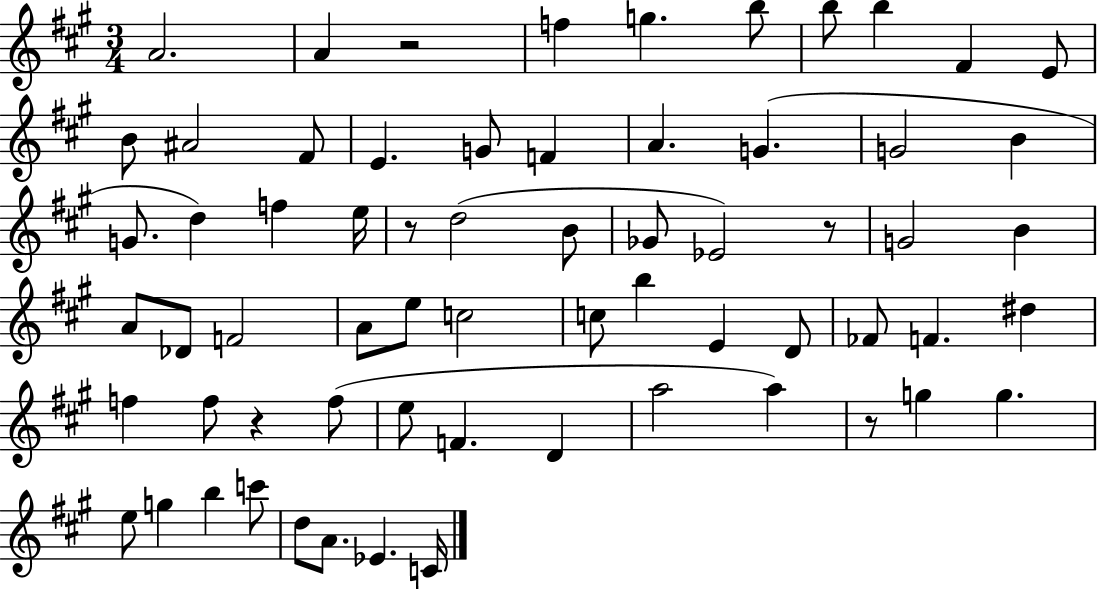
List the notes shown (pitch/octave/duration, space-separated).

A4/h. A4/q R/h F5/q G5/q. B5/e B5/e B5/q F#4/q E4/e B4/e A#4/h F#4/e E4/q. G4/e F4/q A4/q. G4/q. G4/h B4/q G4/e. D5/q F5/q E5/s R/e D5/h B4/e Gb4/e Eb4/h R/e G4/h B4/q A4/e Db4/e F4/h A4/e E5/e C5/h C5/e B5/q E4/q D4/e Fb4/e F4/q. D#5/q F5/q F5/e R/q F5/e E5/e F4/q. D4/q A5/h A5/q R/e G5/q G5/q. E5/e G5/q B5/q C6/e D5/e A4/e. Eb4/q. C4/s